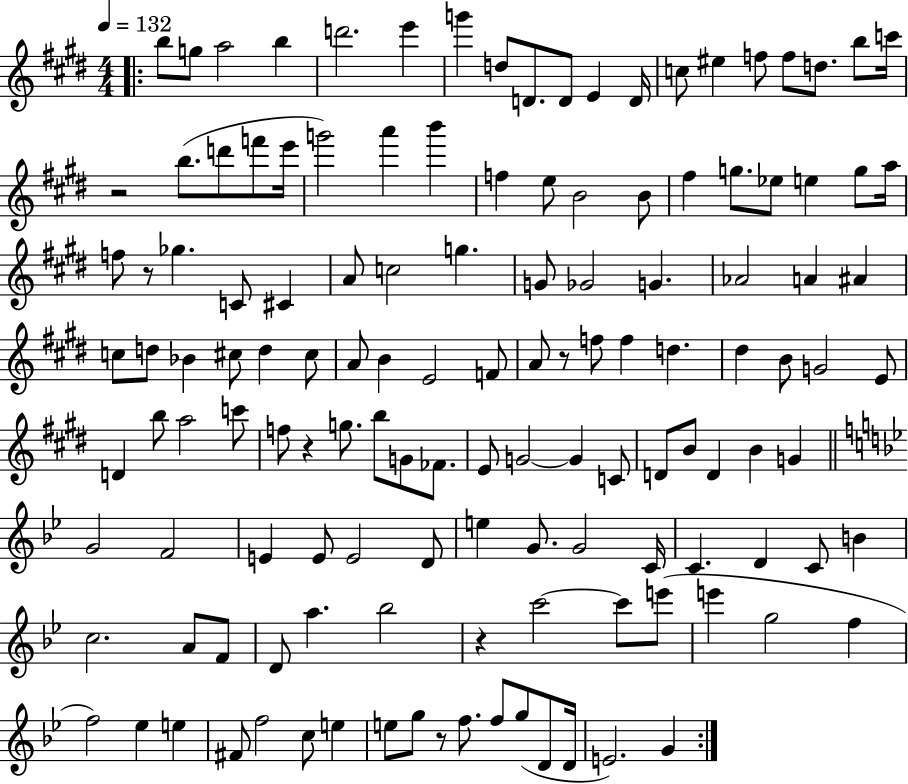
B5/e G5/e A5/h B5/q D6/h. E6/q G6/q D5/e D4/e. D4/e E4/q D4/s C5/e E#5/q F5/e F5/e D5/e. B5/e C6/s R/h B5/e. D6/e F6/e E6/s G6/h A6/q B6/q F5/q E5/e B4/h B4/e F#5/q G5/e. Eb5/e E5/q G5/e A5/s F5/e R/e Gb5/q. C4/e C#4/q A4/e C5/h G5/q. G4/e Gb4/h G4/q. Ab4/h A4/q A#4/q C5/e D5/e Bb4/q C#5/e D5/q C#5/e A4/e B4/q E4/h F4/e A4/e R/e F5/e F5/q D5/q. D#5/q B4/e G4/h E4/e D4/q B5/e A5/h C6/e F5/e R/q G5/e. B5/e G4/e Fb4/e. E4/e G4/h G4/q C4/e D4/e B4/e D4/q B4/q G4/q G4/h F4/h E4/q E4/e E4/h D4/e E5/q G4/e. G4/h C4/s C4/q. D4/q C4/e B4/q C5/h. A4/e F4/e D4/e A5/q. Bb5/h R/q C6/h C6/e E6/e E6/q G5/h F5/q F5/h Eb5/q E5/q F#4/e F5/h C5/e E5/q E5/e G5/e R/e F5/e. F5/e G5/e D4/e D4/s E4/h. G4/q